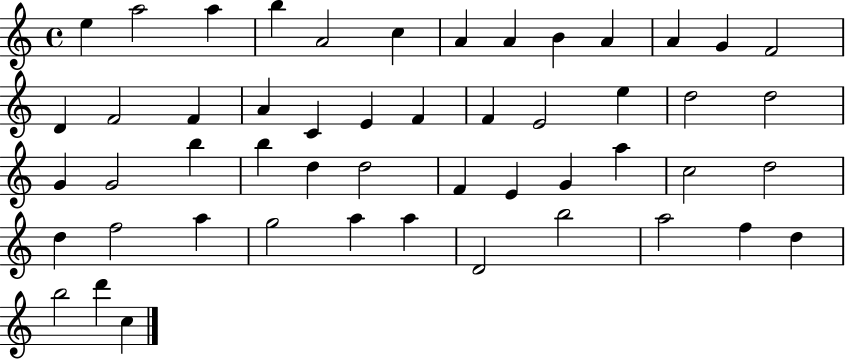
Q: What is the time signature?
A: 4/4